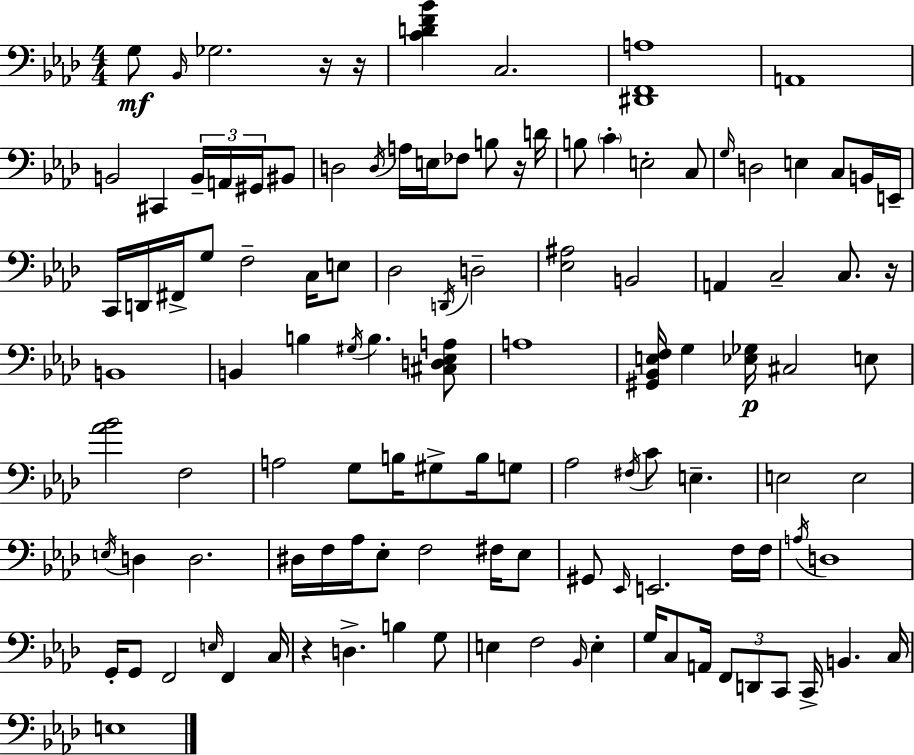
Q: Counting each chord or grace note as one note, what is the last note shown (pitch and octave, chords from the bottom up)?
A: E3